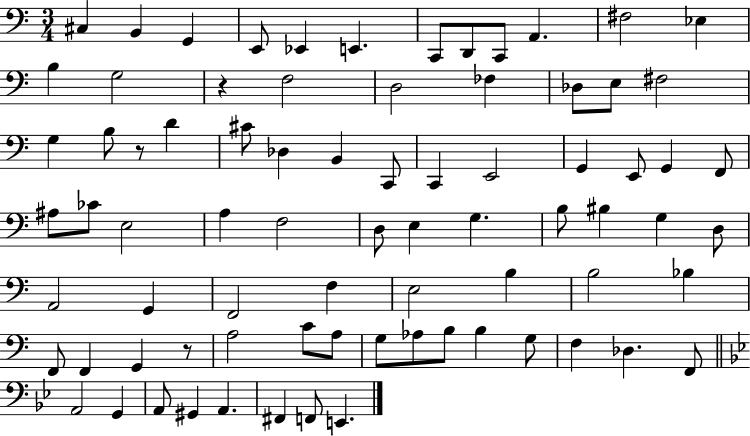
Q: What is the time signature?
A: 3/4